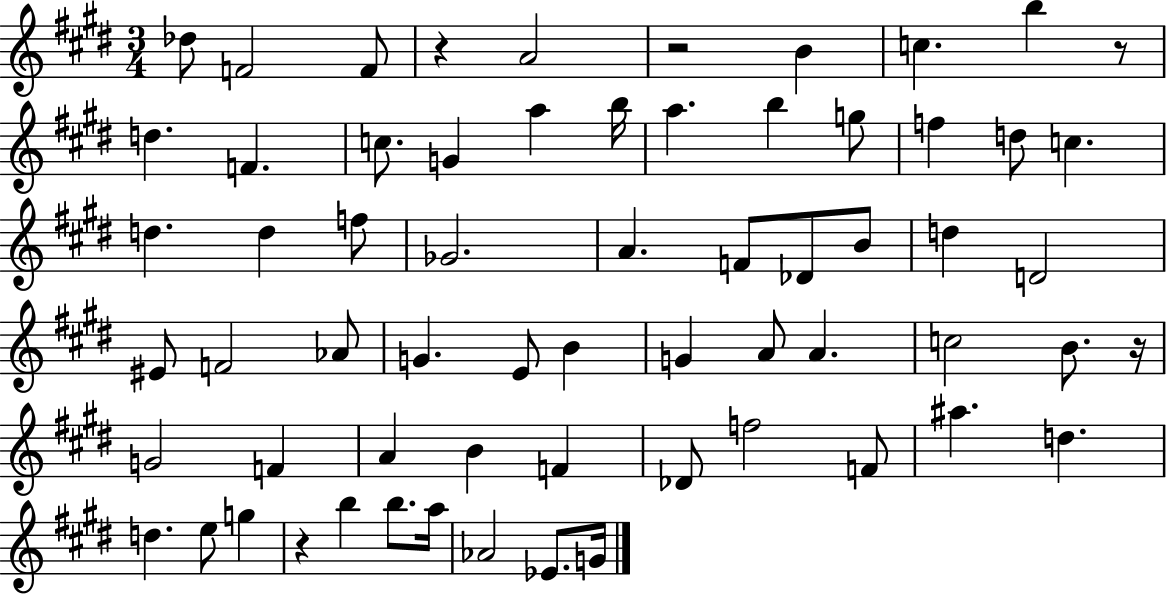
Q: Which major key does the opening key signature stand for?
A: E major